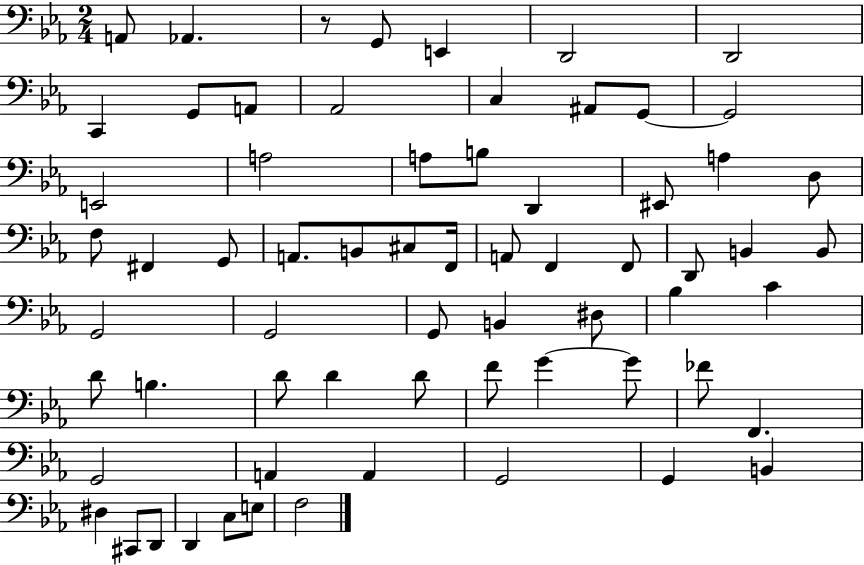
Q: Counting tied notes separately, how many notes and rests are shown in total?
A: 66